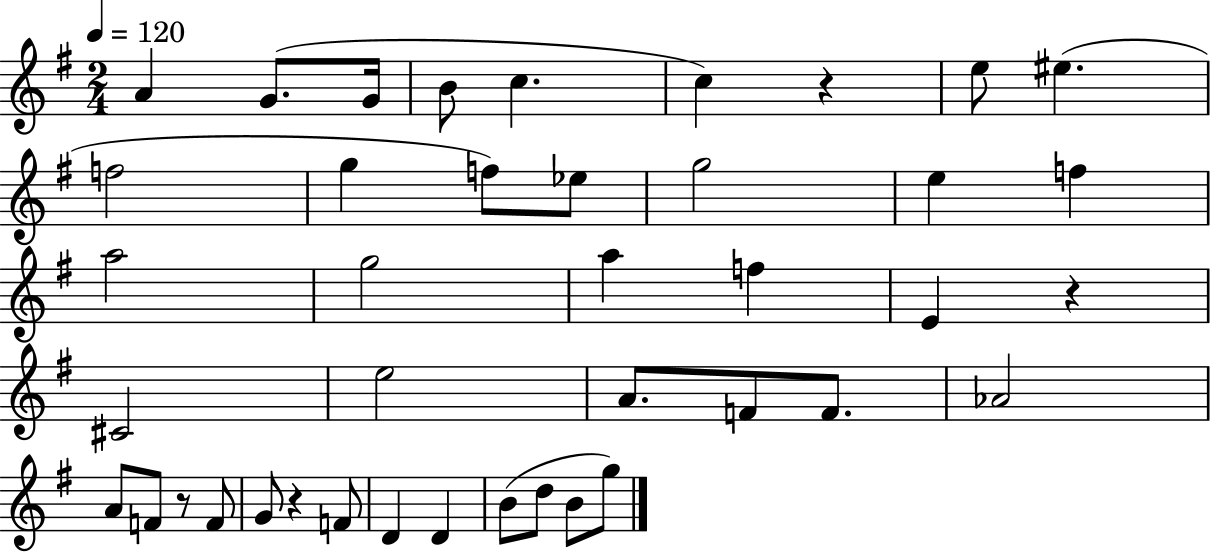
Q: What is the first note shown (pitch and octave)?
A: A4